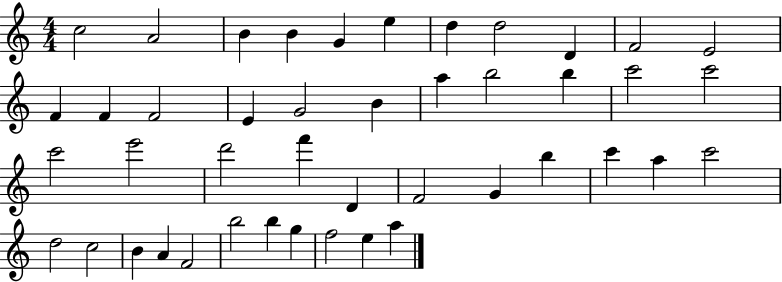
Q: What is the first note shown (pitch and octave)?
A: C5